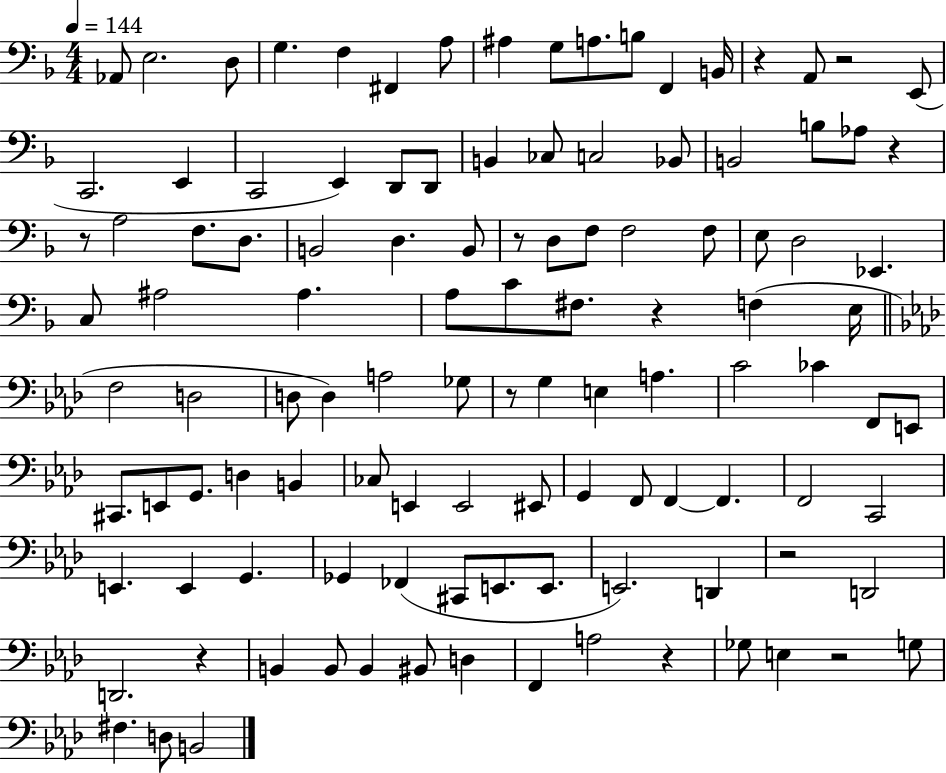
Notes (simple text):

Ab2/e E3/h. D3/e G3/q. F3/q F#2/q A3/e A#3/q G3/e A3/e. B3/e F2/q B2/s R/q A2/e R/h E2/e C2/h. E2/q C2/h E2/q D2/e D2/e B2/q Cb3/e C3/h Bb2/e B2/h B3/e Ab3/e R/q R/e A3/h F3/e. D3/e. B2/h D3/q. B2/e R/e D3/e F3/e F3/h F3/e E3/e D3/h Eb2/q. C3/e A#3/h A#3/q. A3/e C4/e F#3/e. R/q F3/q E3/s F3/h D3/h D3/e D3/q A3/h Gb3/e R/e G3/q E3/q A3/q. C4/h Cb4/q F2/e E2/e C#2/e. E2/e G2/e. D3/q B2/q Cb3/e E2/q E2/h E#2/e G2/q F2/e F2/q F2/q. F2/h C2/h E2/q. E2/q G2/q. Gb2/q Fb2/q C#2/e E2/e. E2/e. E2/h. D2/q R/h D2/h D2/h. R/q B2/q B2/e B2/q B#2/e D3/q F2/q A3/h R/q Gb3/e E3/q R/h G3/e F#3/q. D3/e B2/h